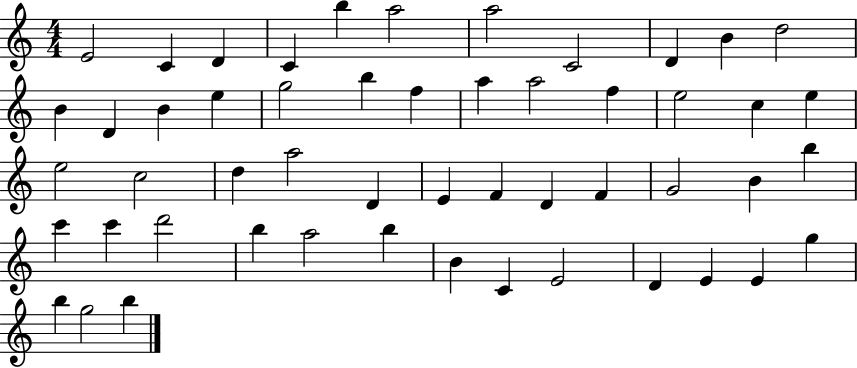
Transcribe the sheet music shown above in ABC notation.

X:1
T:
M:4/4
L:1/8
K:C
E4 C2 D2 | C2 b2 a4 | a4 C4 | D2 B2 d4 |
B2 D2 B2 e2 | g4 b2 f2 | a2 a4 f2 | e4 c2 e2 |
e4 c4 | d2 a4 D2 | E2 F2 D2 F2 | G4 B2 b2 |
c'2 c'2 d'4 | b2 a4 b2 | B2 C2 E4 | D2 E2 E2 g2 |
b2 g4 b2 |]